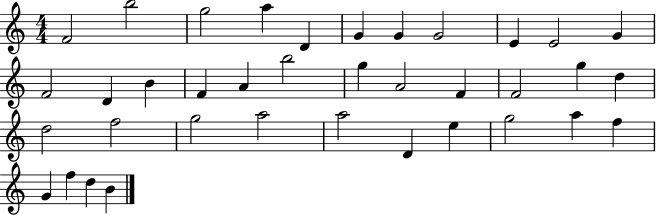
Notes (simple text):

F4/h B5/h G5/h A5/q D4/q G4/q G4/q G4/h E4/q E4/h G4/q F4/h D4/q B4/q F4/q A4/q B5/h G5/q A4/h F4/q F4/h G5/q D5/q D5/h F5/h G5/h A5/h A5/h D4/q E5/q G5/h A5/q F5/q G4/q F5/q D5/q B4/q